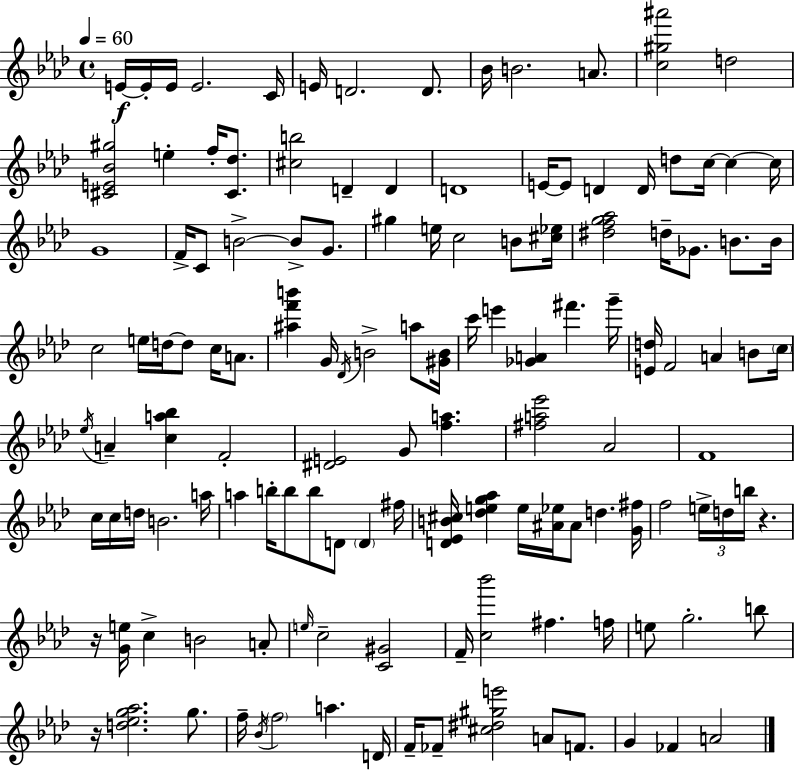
{
  \clef treble
  \time 4/4
  \defaultTimeSignature
  \key f \minor
  \tempo 4 = 60
  e'16~\f e'16-. e'16 e'2. c'16 | e'16 d'2. d'8. | bes'16 b'2. a'8. | <c'' gis'' ais'''>2 d''2 | \break <cis' e' bes' gis''>2 e''4-. f''16-. <cis' des''>8. | <cis'' b''>2 d'4-- d'4 | d'1 | e'16~ e'8 d'4 d'16 d''8 c''16~ c''4~ c''16 | \break g'1 | f'16-> c'8 b'2->~ b'8-> g'8. | gis''4 e''16 c''2 b'8 <cis'' ees''>16 | <dis'' f'' g'' aes''>2 d''16-- ges'8. b'8. b'16 | \break c''2 e''16 d''16~ d''8 c''16 a'8. | <ais'' f''' b'''>4 g'16 \acciaccatura { des'16 } b'2-> a''8 <gis' b'>16 | c'''16 e'''4 <ges' a'>4 fis'''4. g'''16-- | <e' d''>16 f'2 a'4 b'8 \parenthesize c''16 | \break \acciaccatura { ees''16 } a'4-- <c'' a'' bes''>4 f'2-. | <dis' e'>2 g'8 <f'' a''>4. | <fis'' a'' ees'''>2 aes'2 | f'1 | \break c''16 c''16 d''16 b'2. a''16 | a''4 b''16-. b''8 b''8 d'8 \parenthesize d'4 fis''16 | <d' ees' b' cis''>16 <des'' e'' g'' aes''>4 e''16 <ais' ees''>16 ais'8 d''4. <g' fis''>16 | f''2 \tuplet 3/2 { e''16-> d''16 b''16 } r4. | \break r16 <g' e''>16 c''4-> b'2 a'8-. | \grace { e''16 } c''2-- <c' gis'>2 | f'16-- <c'' bes'''>2 fis''4. f''16 | e''8 g''2.-. b''8 | \break r16 <d'' ees'' g'' aes''>2. g''8. | f''16-- \acciaccatura { bes'16 } \parenthesize f''2 a''4. d'16 | f'16-- fes'8-- <cis'' dis'' gis'' e'''>2 a'8 f'8. | g'4 fes'4 a'2 | \break \bar "|."
}